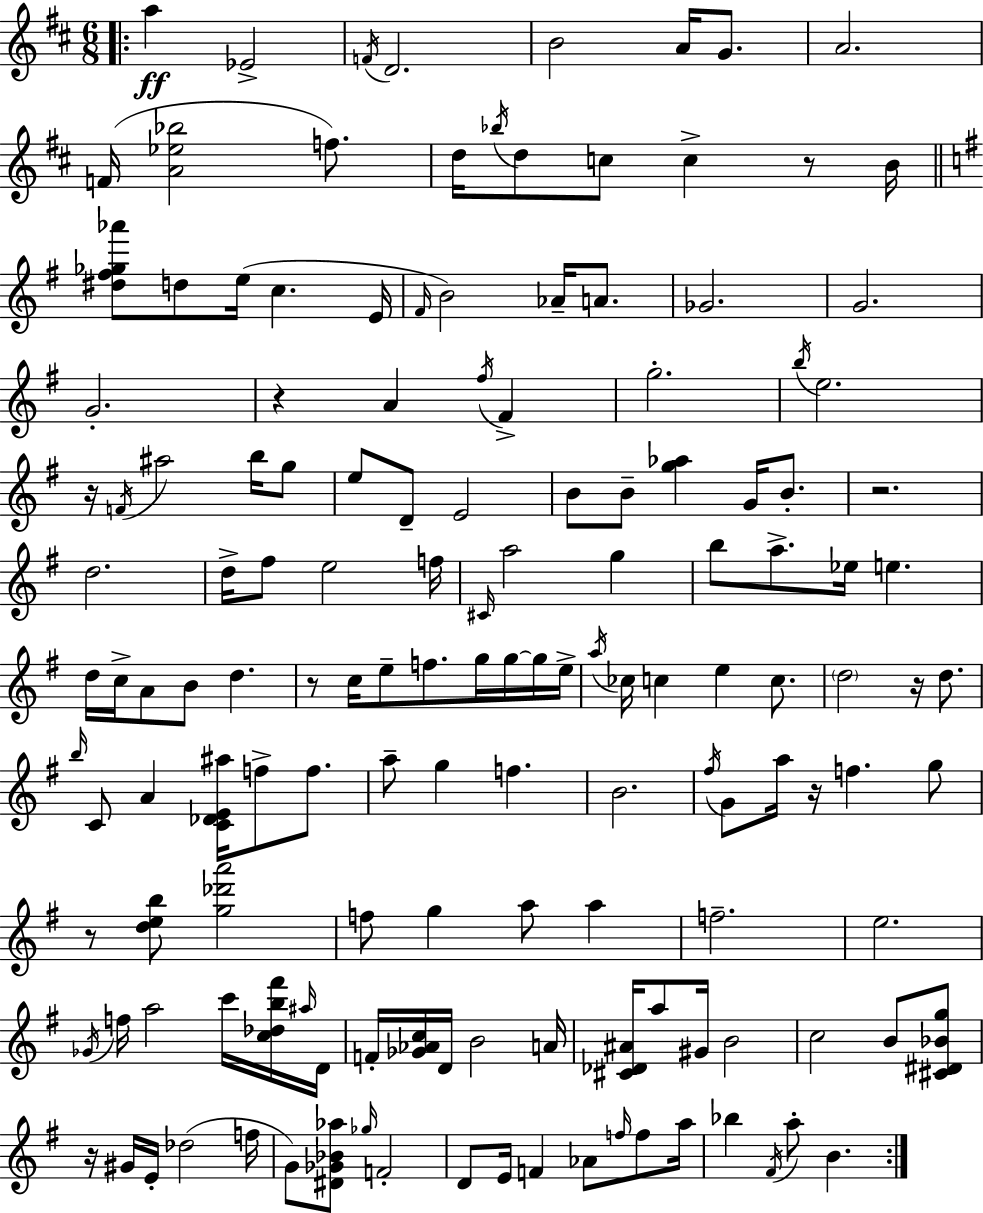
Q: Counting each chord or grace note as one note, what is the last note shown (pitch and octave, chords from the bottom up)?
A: B4